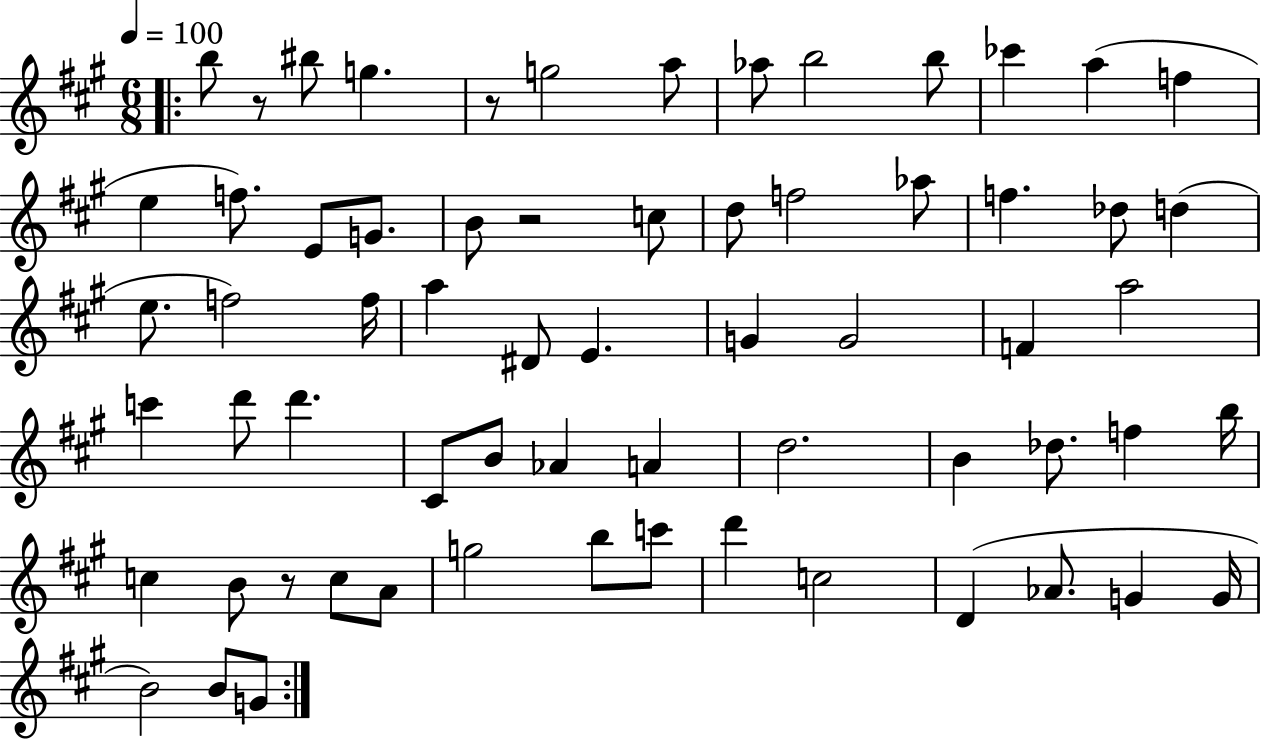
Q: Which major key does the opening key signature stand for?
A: A major